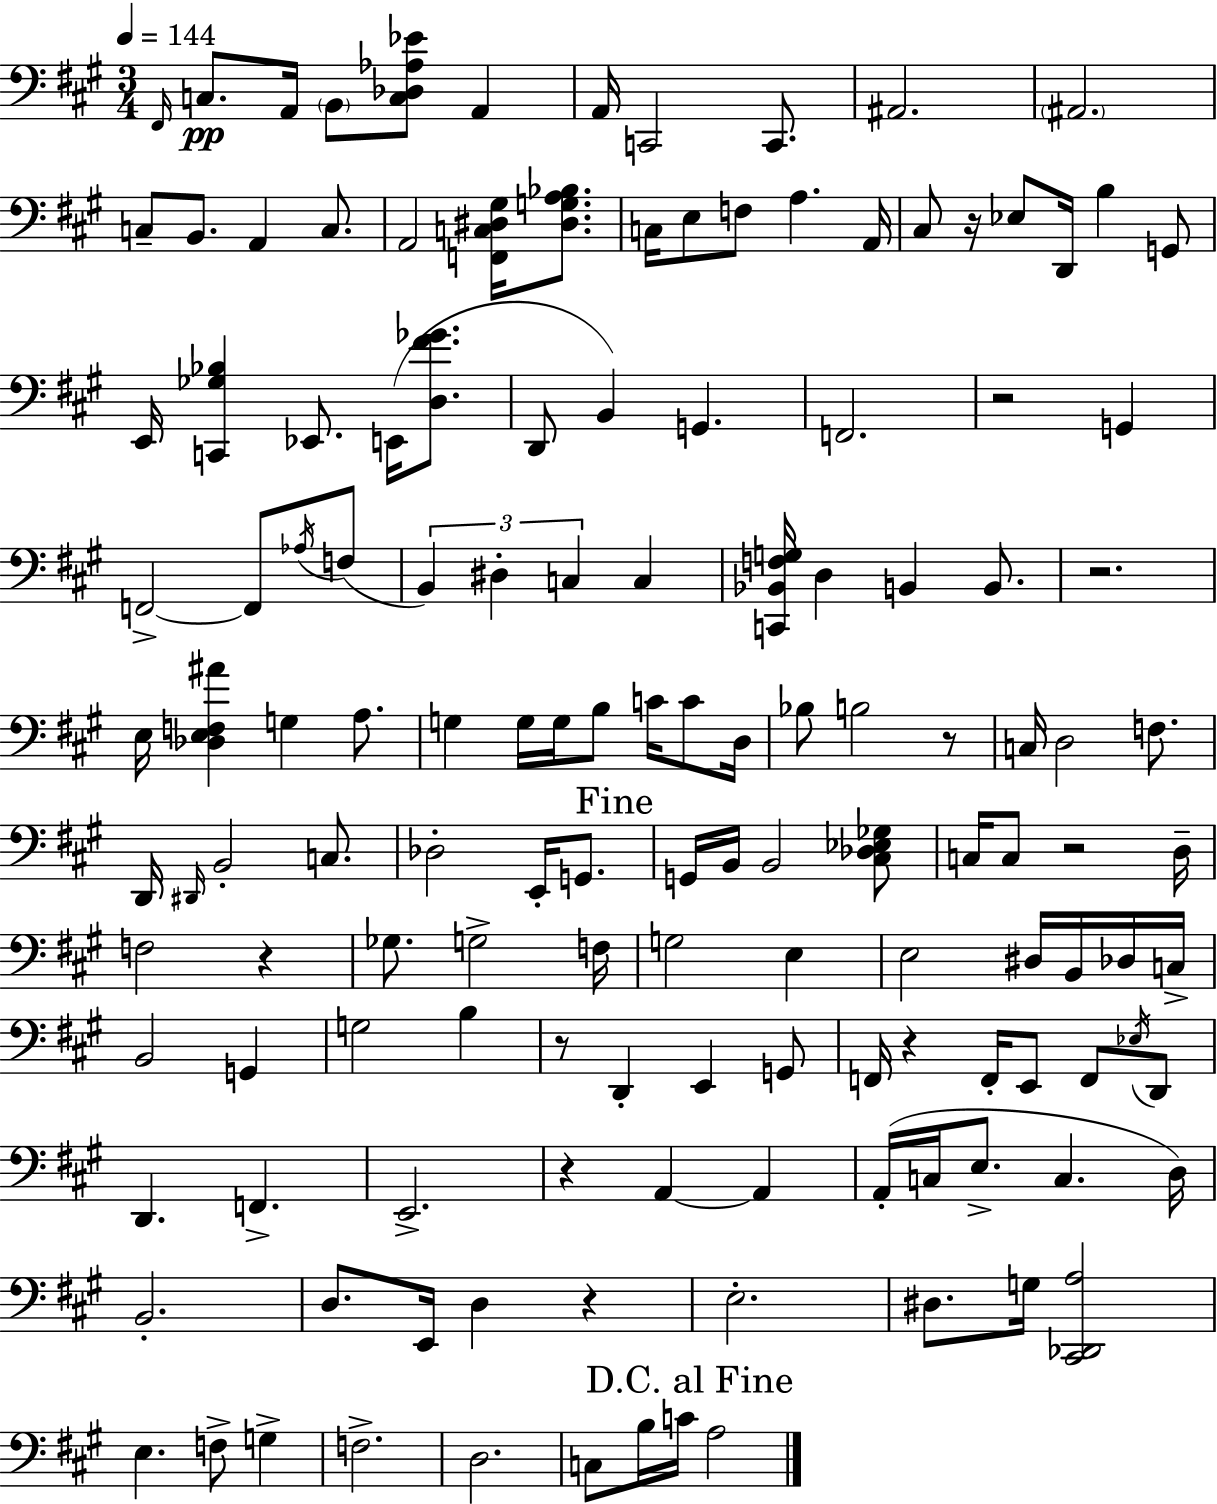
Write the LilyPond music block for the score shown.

{
  \clef bass
  \numericTimeSignature
  \time 3/4
  \key a \major
  \tempo 4 = 144
  \grace { fis,16 }\pp c8. a,16 \parenthesize b,8 <c des aes ees'>8 a,4 | a,16 c,2 c,8. | ais,2. | \parenthesize ais,2. | \break c8-- b,8. a,4 c8. | a,2 <f, c dis gis>16 <dis g a bes>8. | c16 e8 f8 a4. a,16 | cis8 r16 ees8 d,16 b4 g,8 | \break e,16 <c, ges bes>4 ees,8. e,16( <d fis' ges'>8. | d,8 b,4) g,4. | f,2. | r2 g,4 | \break f,2->~ f,8 \acciaccatura { aes16 }( f8 | \tuplet 3/2 { b,4) dis4-. c4 } c4 | <c, bes, f g>16 d4 b,4 b,8. | r2. | \break e16 <des e f ais'>4 g4 a8. | g4 g16 g16 b8 c'16 c'8 d16 | bes8 b2 r8 | c16 d2 f8. | \break d,16 \grace { dis,16 } b,2-. c8. | des2-. e,16-. g,8. | \once \override Score.RehearsalMark.break-visibility = #begin-of-line-invisible \once \override Score.RehearsalMark.self-alignment-X = #RIGHT \mark "Fine" g,16 b,16 b,2 <cis des ees ges>8 | c16 c8 r2 d16-- | \break f2 r4 | ges8. g2-> f16 | g2 e4 | e2 dis16 b,16 des16 c16-> | \break b,2 g,4 | g2 b4 | r8 d,4-. e,4 g,8 | f,16 r4 f,16-. e,8 f,8 \acciaccatura { ees16 } d,8 | \break d,4. f,4.-> | e,2.-> | r4 a,4~ a,4 | a,16-.( c16 e8.-> c4. d16) | \break b,2.-. | d8. e,16 d4 r4 | e2.-. | dis8. g16 <cis, des, a>2 | \break e4. f8-> g4-> | f2.-> | d2. | c8 b16 c'16 a2 | \break \once \override Score.RehearsalMark.break-visibility = #begin-of-line-invisible \once \override Score.RehearsalMark.self-alignment-X = #RIGHT \mark "D.C. al Fine" \bar "|."
}